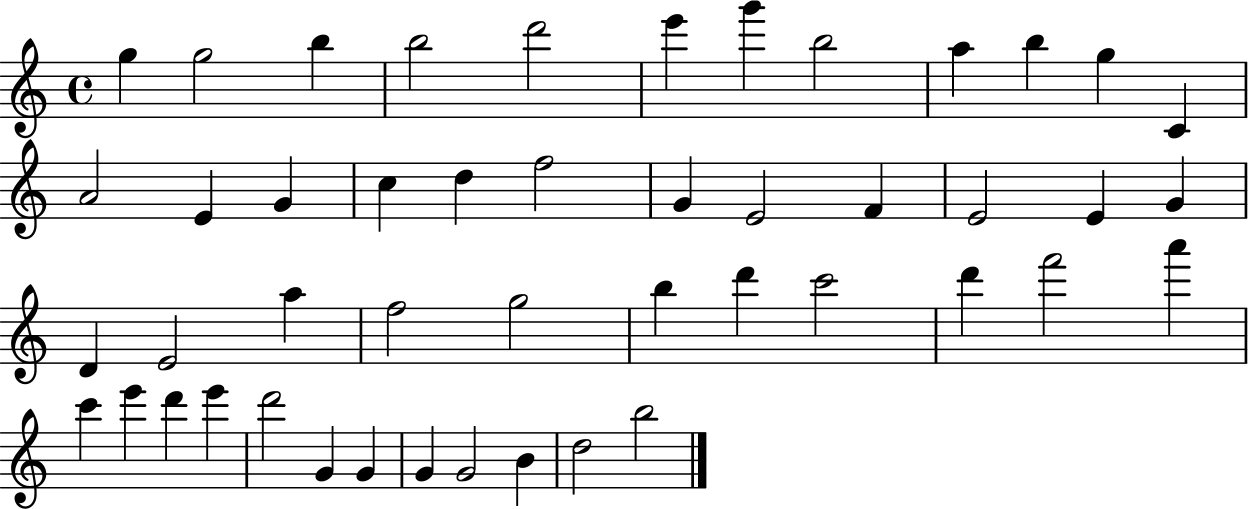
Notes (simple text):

G5/q G5/h B5/q B5/h D6/h E6/q G6/q B5/h A5/q B5/q G5/q C4/q A4/h E4/q G4/q C5/q D5/q F5/h G4/q E4/h F4/q E4/h E4/q G4/q D4/q E4/h A5/q F5/h G5/h B5/q D6/q C6/h D6/q F6/h A6/q C6/q E6/q D6/q E6/q D6/h G4/q G4/q G4/q G4/h B4/q D5/h B5/h